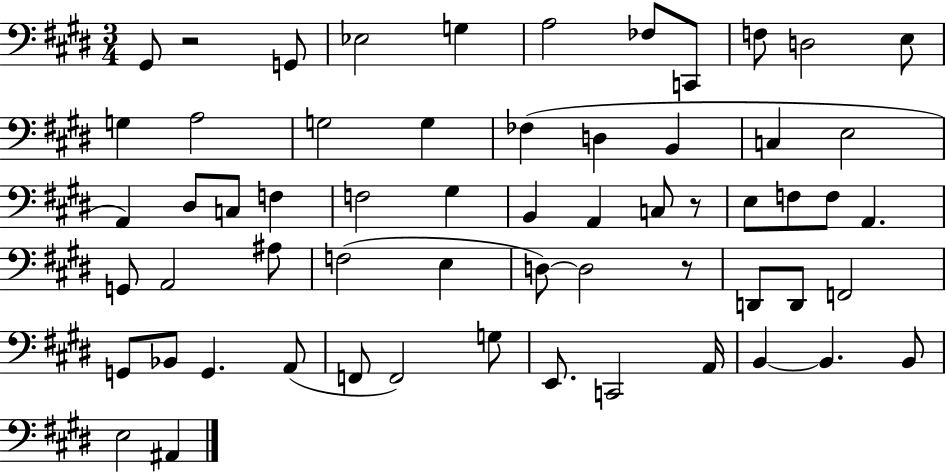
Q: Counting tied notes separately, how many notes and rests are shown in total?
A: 60